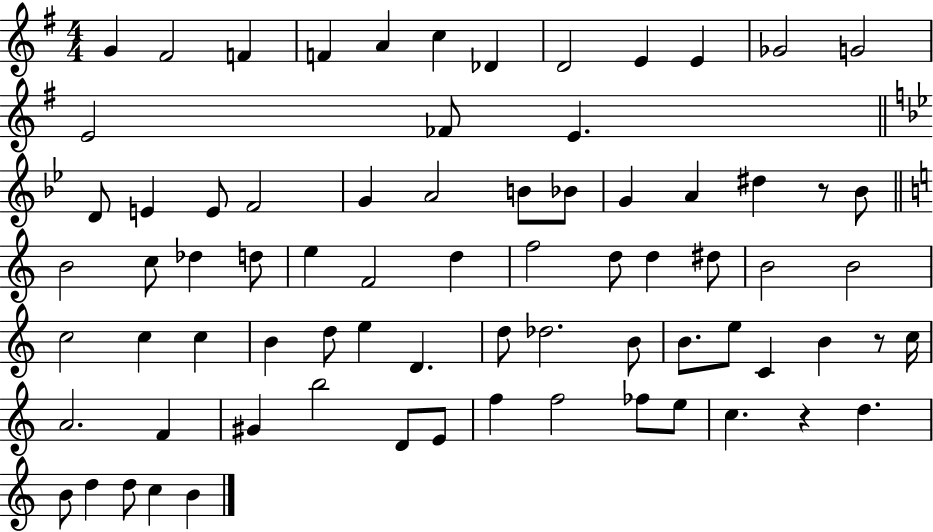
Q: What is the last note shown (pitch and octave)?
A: B4